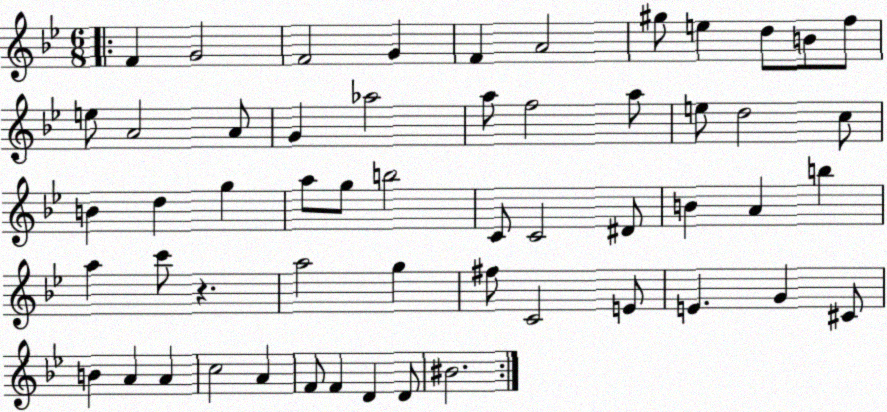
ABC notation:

X:1
T:
M:6/8
L:1/8
K:Bb
|: F2 G4 | F4 G2 | F2 A4 | ^g =e2 d =B f |
=e A4 A | G2 _a4 | a f4 a | =e d4 c |
=B2 d2 g2 | a g =b4 | C C4 ^D | =B2 A2 =b2 |
a2 c' z3 | a4 g2 | ^f C4 =E | =E3 G2 ^C |
=B2 A2 A2 | c4 A2 | F F2 D2 D | ^B6 :|